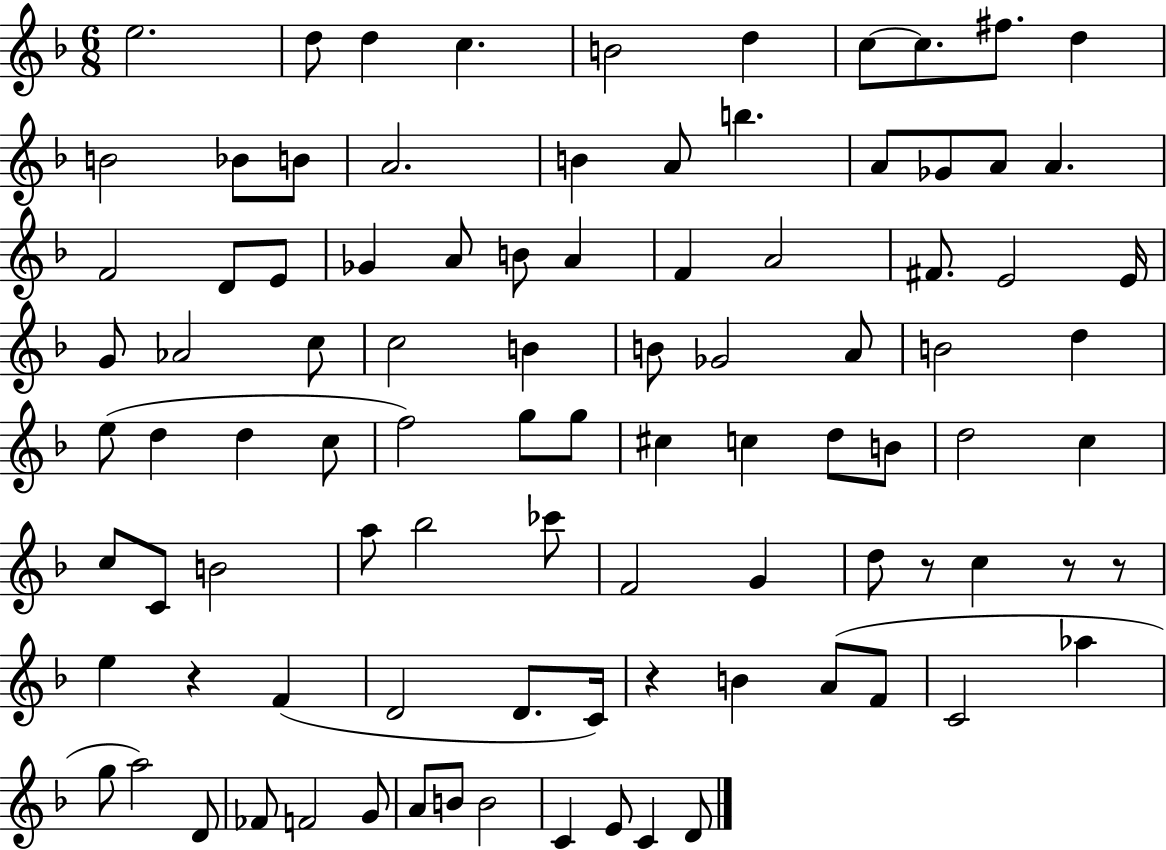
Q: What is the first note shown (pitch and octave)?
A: E5